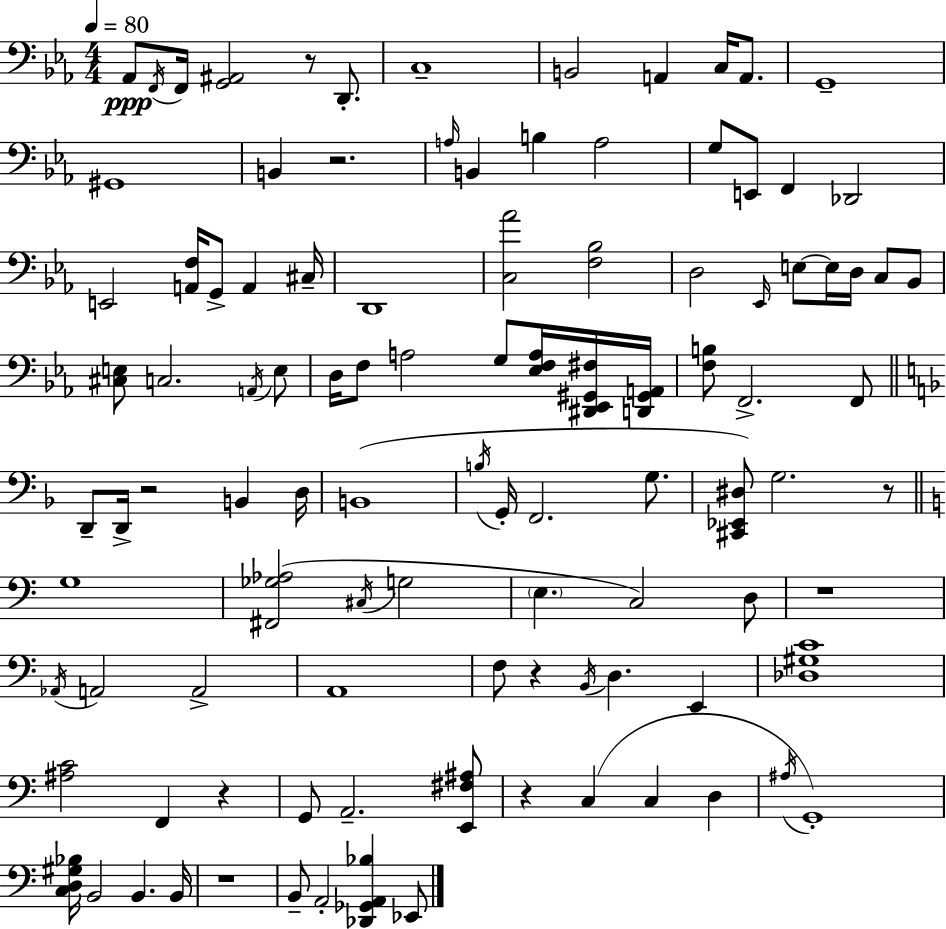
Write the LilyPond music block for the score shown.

{
  \clef bass
  \numericTimeSignature
  \time 4/4
  \key ees \major
  \tempo 4 = 80
  aes,8\ppp \acciaccatura { f,16 } f,16 <g, ais,>2 r8 d,8.-. | c1-- | b,2 a,4 c16 a,8. | g,1-- | \break gis,1 | b,4 r2. | \grace { a16 } b,4 b4 a2 | g8 e,8 f,4 des,2 | \break e,2 <a, f>16 g,8-> a,4 cis16-- | d,1 | <c aes'>2 <f bes>2 | d2 \grace { ees,16 } e8~ e16 d16 c8 bes,8 | \break <cis e>8 c2. \acciaccatura { a,16 } e8 | d16 f8 a2 g8 <ees f a>16 <dis, ees, gis, fis>16 <d, gis, a,>16 | <f b>8 f,2.-> f,8 | \bar "||" \break \key d \minor d,8-- d,16-> r2 b,4 d16 | b,1( | \acciaccatura { b16 } g,16-. f,2. g8. | <cis, ees, dis>8) g2. r8 | \break \bar "||" \break \key c \major g1 | <fis, ges aes>2( \acciaccatura { cis16 } g2 | \parenthesize e4. c2) d8 | r1 | \break \acciaccatura { aes,16 } a,2 a,2-> | a,1 | f8 r4 \acciaccatura { b,16 } d4. e,4 | <des gis c'>1 | \break <ais c'>2 f,4 r4 | g,8 a,2.-- <e, fis ais>8 | r4 c4( c4 d4 | \acciaccatura { ais16 } g,1-.) | \break <c d gis bes>16 b,2 b,4. b,16 | r1 | b,8-- a,2-. <des, ges, a, bes>4 ees,8 | \bar "|."
}